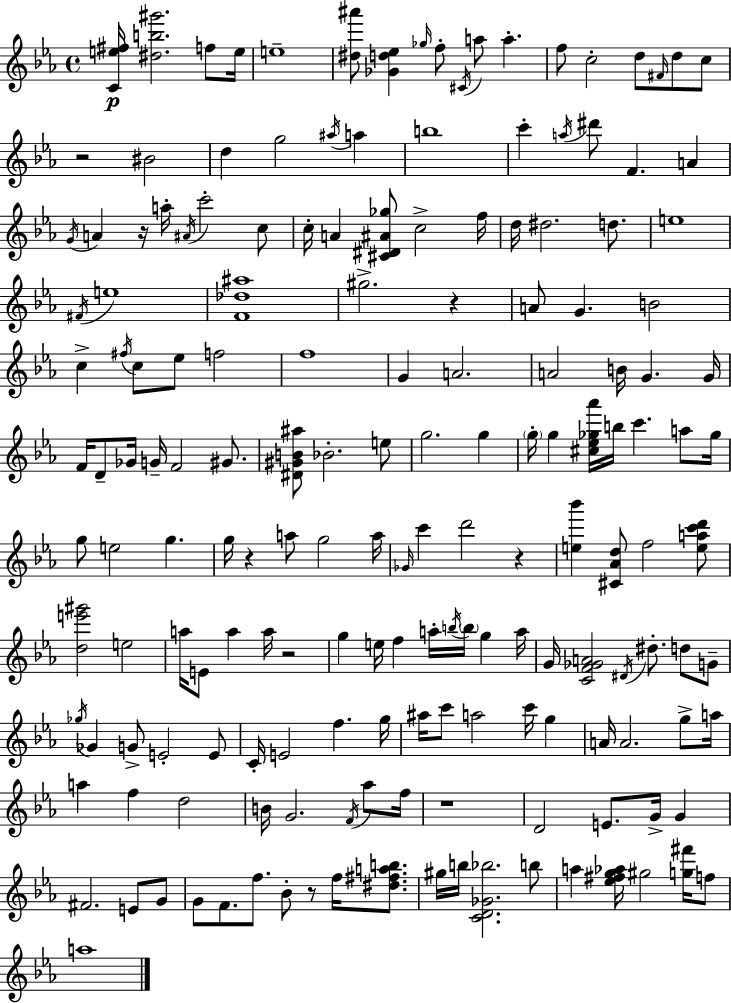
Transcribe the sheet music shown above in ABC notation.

X:1
T:
M:C
L:1/8
K:Cm
!p![C=e^f]/2 [^d=b^g']6 =f =e/2 | !tenuto!=e8 | [^d^a'] [_G=de]2 {_g/2} .f {/^C/2} =a .=a3 | f .c4 d {^F/2} d c |
z4 ^B4 | d2 g4 {/^a/2} =a2 | =b8 | .c'2 {/=a/2} ^d' F3 =A2 |
{/G/2} =A2 z/2 .=a/2 {/^A/2} .c'4 c | .c/2 =A2 [^C^D^A_g] !accent!=c4 f/2 | d/2 ^d6 =d3/2 | =e8 |
{/^F/2} =e8 | [F_d^a]8 | !accent!^g6 z2 | =A G3 =B4 |
!accent!c2 {/^f/2} c e =f4 | f8 | G2 =A6 | =A4 =B/2 G3 G/2 |
F/2 !tenuto!D _G/2 !tenuto!=G/2 F4 ^G3/2 | [^D^G=B^a] ._B6 =e | g6 g2 | .g/2 g2 [^ce_ga']/2 =b/2 =c'3 =a _g/2 |
g =e4 g3 | g/2 z2 =a g4 =a/2 | {_G/2} c'2 d'4 z2 | [=eb']2 [^CAd] f4 [=e=a=c'd'] |
[d=e'^g']4 =e4 | =a/2 =E =a2 =a/2 z4 | g2 =e/2 f2 .=a/2 {/=b/2} =b/2 g2 =a/2 | G/2 [CF_G=A]4 {/^D/2} .^d3/2 =d !tenuto!=G |
{/_g/2} _G2 !accent!=G .=E4 =E | .C/2 =E4 f3 g/2 | ^a/2 c' =a4 c'/2 g2 | =A/2 =A6 !accent!g =a/2 |
=a2 f2 d4 | =B/2 G6 {/F/2} a f/2 | z8 | D4 =E3/2 !accent!G/2 G2 |
^F6 =E G | G F3/2 f3/2 .B z f/2 [^d^f=a=b]3/2 | ^g/2 =b/2 [CD_G_b]6 =b | =a2 [e^fg_a]/2 ^g4 [=g^f']/2 =f |
=a8 |]